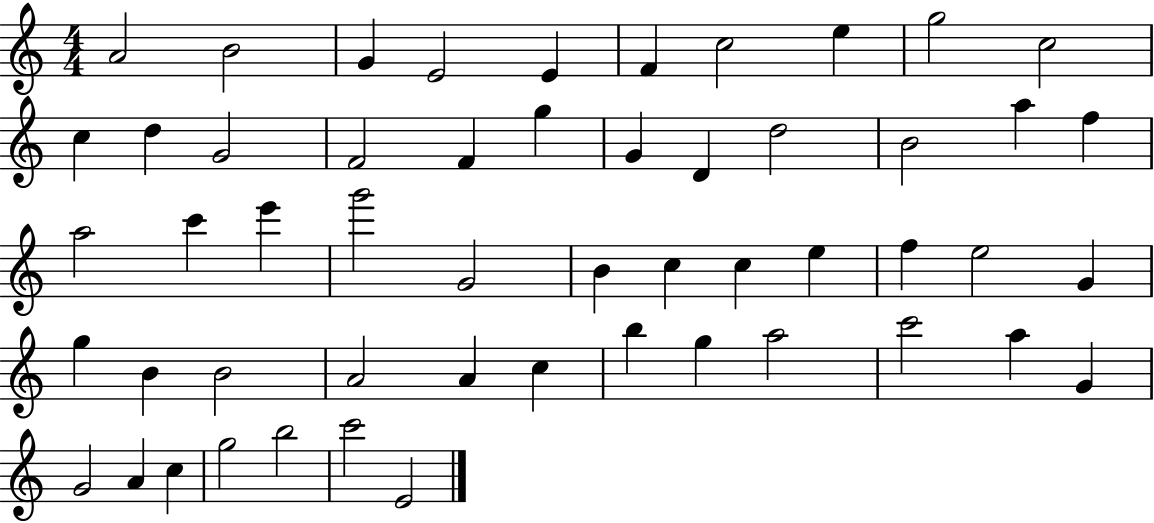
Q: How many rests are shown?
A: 0